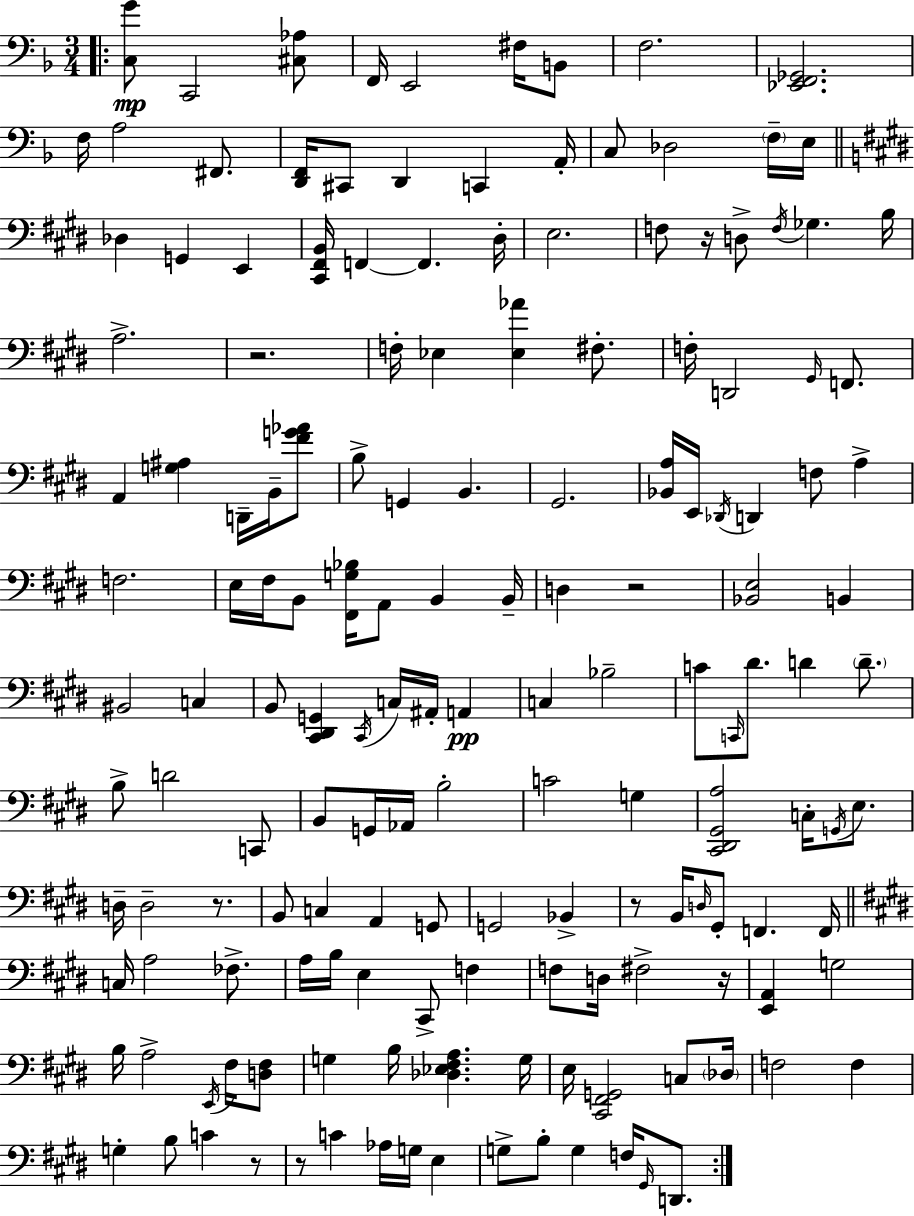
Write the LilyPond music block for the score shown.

{
  \clef bass
  \numericTimeSignature
  \time 3/4
  \key f \major
  \repeat volta 2 { \bar ".|:" <c g'>8\mp c,2 <cis aes>8 | f,16 e,2 fis16 b,8 | f2. | <ees, f, ges,>2. | \break f16 a2 fis,8. | <d, f,>16 cis,8 d,4 c,4 a,16-. | c8 des2 \parenthesize f16-- e16 | \bar "||" \break \key e \major des4 g,4 e,4 | <cis, fis, b,>16 f,4~ f,4. dis16-. | e2. | f8 r16 d8-> \acciaccatura { f16 } ges4. b16 | \break a2.-> | r2. | f16-. ees4 <ees aes'>4 fis8.-. | f16-. d,2 \grace { gis,16 } f,8. | \break a,4 <g ais>4 d,16-- b,16-- <fis' g' aes'>8 | b8-> g,4 b,4. | gis,2. | <bes, a>16 e,16 \acciaccatura { des,16 } d,4 f8 a4-> | \break f2. | e16 fis16 b,8 <fis, g bes>16 a,8 b,4 b,16-- | d4 r2 | <bes, e>2 b,4 | \break bis,2 c4 | b,8 <cis, dis, g,>4 \acciaccatura { cis,16 } c16 ais,16-. a,4\pp | c4 bes2-- | c'8 \grace { c,16 } dis'8. d'4 \parenthesize d'8.-- | \break b8-> d'2 c,8 | b,8 g,16 aes,16 b2-. | c'2 g4 | <cis, dis, gis, a>2 c16-. \acciaccatura { g,16 } e8. | \break d16-- d2-- r8. | b,8 c4 a,4 g,8 | g,2 bes,4-> | r8 b,16 \grace { d16 } gis,8-. f,4. f,16 | \break \bar "||" \break \key e \major c16 a2 fes8.-> | a16 b16 e4 cis,8-> f4 | f8 d16 fis2-> r16 | <e, a,>4 g2 | \break b16 a2-> \acciaccatura { e,16 } fis16 <d fis>8 | g4 b16 <des ees fis a>4. g16 | e16 <cis, fis, g,>2 c8 \parenthesize des16 | f2 f4 | \break g4-. b8 c'4 r8 | r8 c'4 aes16 g16 e4 | g8-> b8-. g4 f16 \grace { gis,16 } d,8. | }
}